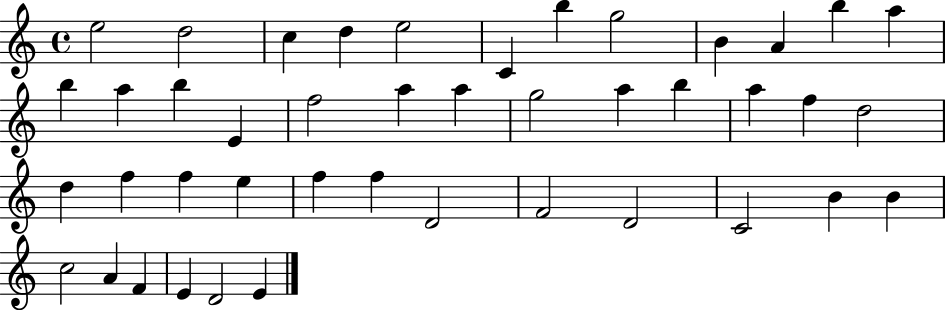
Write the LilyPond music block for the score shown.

{
  \clef treble
  \time 4/4
  \defaultTimeSignature
  \key c \major
  e''2 d''2 | c''4 d''4 e''2 | c'4 b''4 g''2 | b'4 a'4 b''4 a''4 | \break b''4 a''4 b''4 e'4 | f''2 a''4 a''4 | g''2 a''4 b''4 | a''4 f''4 d''2 | \break d''4 f''4 f''4 e''4 | f''4 f''4 d'2 | f'2 d'2 | c'2 b'4 b'4 | \break c''2 a'4 f'4 | e'4 d'2 e'4 | \bar "|."
}